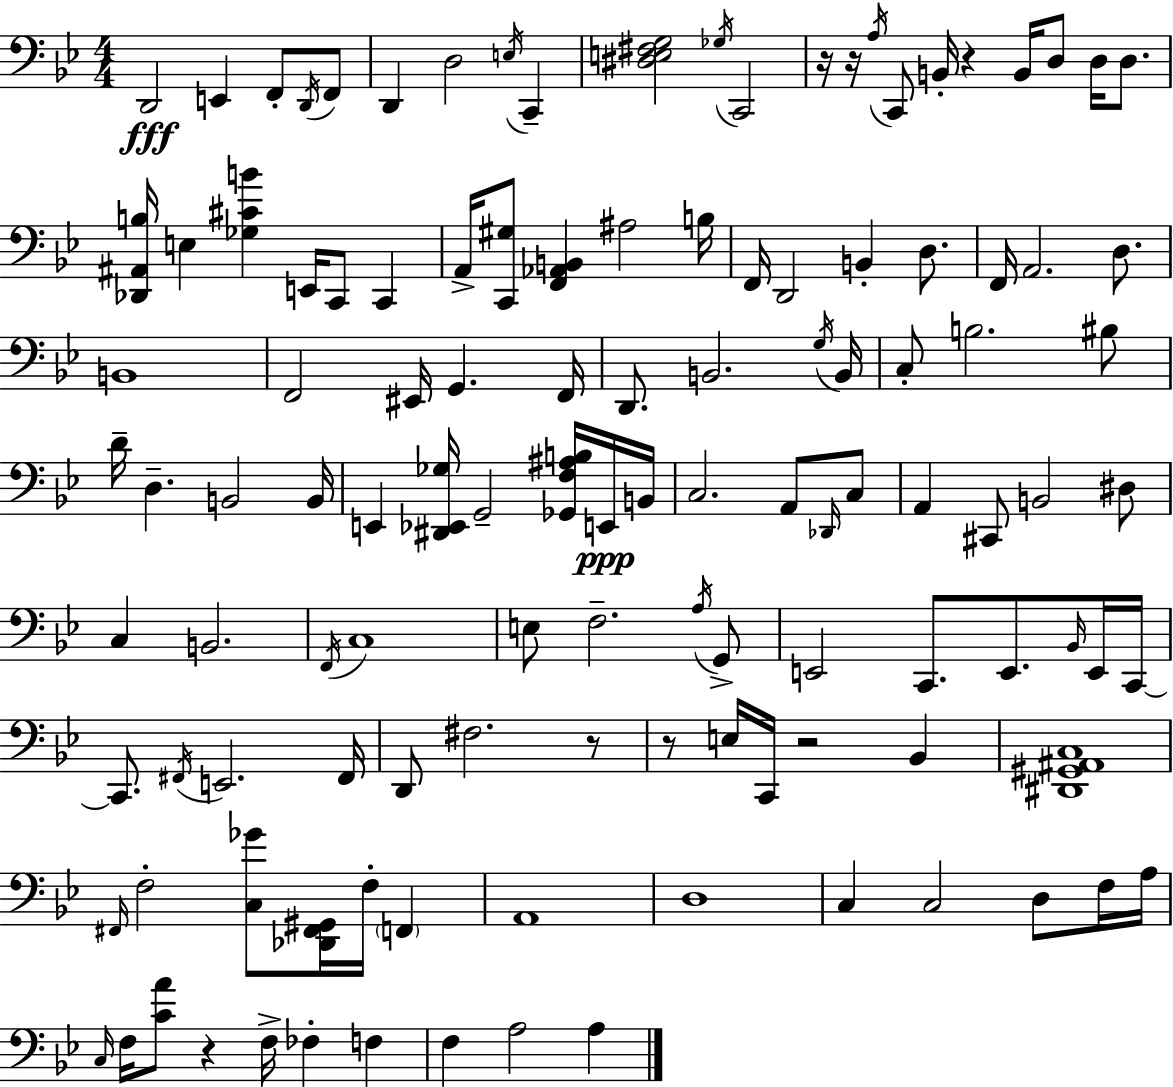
{
  \clef bass
  \numericTimeSignature
  \time 4/4
  \key g \minor
  d,2\fff e,4 f,8-. \acciaccatura { d,16 } f,8 | d,4 d2 \acciaccatura { e16 } c,4-- | <dis e fis g>2 \acciaccatura { ges16 } c,2 | r16 r16 \acciaccatura { a16 } c,8 b,16-. r4 b,16 d8 d16 d8. | \break <des, ais, b>16 e4 <ges cis' b'>4 e,16 c,8 c,4 | a,16-> <c, gis>8 <f, aes, b,>4 ais2 b16 | f,16 d,2 b,4-. d8. | f,16 a,2. d8. | \break b,1 | f,2 eis,16 g,4. f,16 | d,8. b,2. \acciaccatura { g16 } b,16 | c8-. b2. bis8 | \break d'16-- d4.-- b,2 b,16 | e,4 <dis, ees, ges>16 g,2-- <ges, f ais b>16 e,16\ppp b,16 | c2. a,8 \grace { des,16 } c8 | a,4 cis,8 b,2 dis8 | \break c4 b,2. | \acciaccatura { f,16 } c1 | e8 f2.-- \acciaccatura { a16 } g,8-> | e,2 c,8. e,8. \grace { bes,16 } e,16 c,16~ | \break c,8. \acciaccatura { fis,16 } e,2. fis,16 | d,8 fis2. r8 | r8 e16 c,16 r2 bes,4 | <dis, gis, ais, c>1 | \break \grace { fis,16 } f2-. <c ges'>8 <des, fis, gis,>16 f16-. \parenthesize f,4 | a,1 | d1 | c4 c2 d8 f16 a16 | \break \grace { c16 } f16 <c' a'>8 r4 f16-> fes4-. f4 | f4 a2 a4 | \bar "|."
}